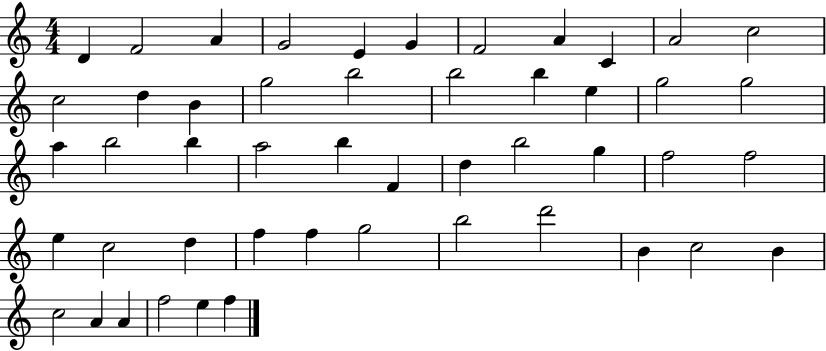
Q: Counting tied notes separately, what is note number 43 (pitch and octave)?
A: B4